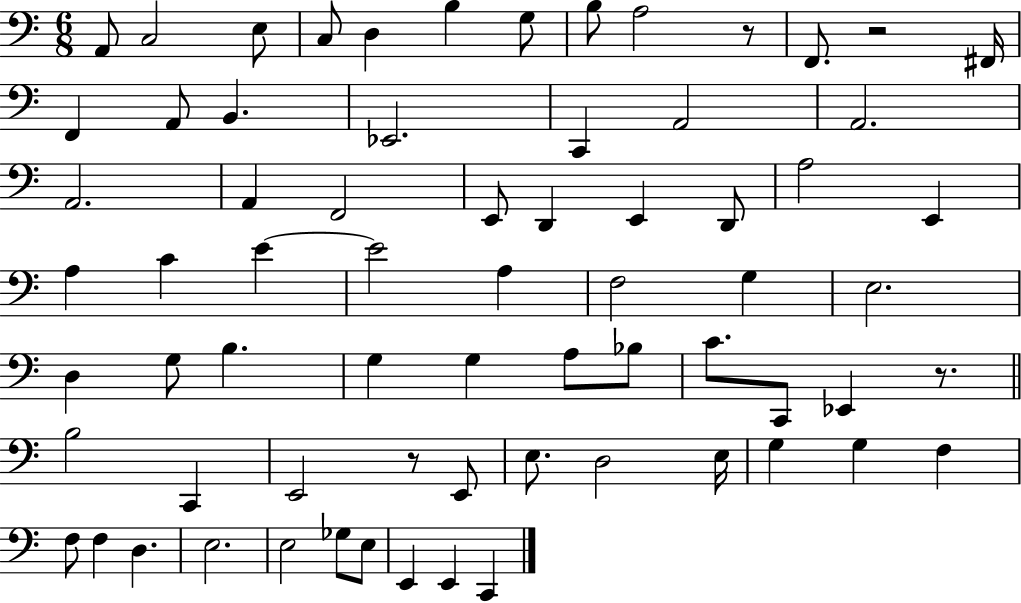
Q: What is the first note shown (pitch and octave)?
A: A2